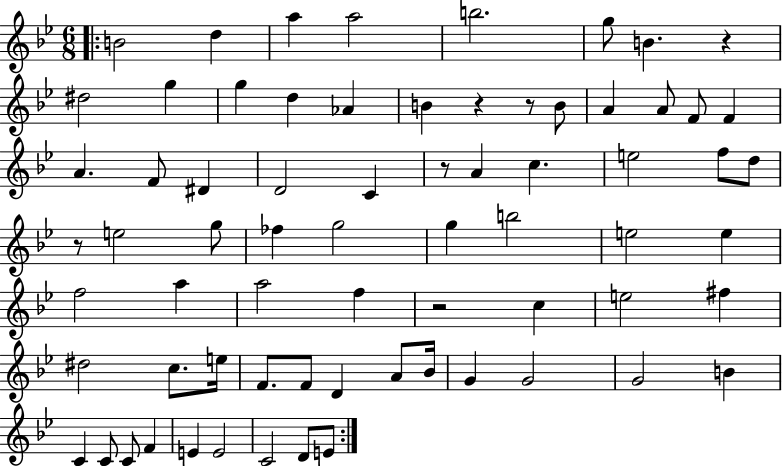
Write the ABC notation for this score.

X:1
T:
M:6/8
L:1/8
K:Bb
|: =B4 d2 | a2 a4 | =b6 | g =B3 z2 |
^d4 g2 | g2 d2 _A2 | =B2 z2 z =B | A2 A F F2 |
A3 F ^D2 | D4 C2 | z A2 c3 | =e4 f d |
z =e4 g | _f2 g4 | g2 =b4 | =e4 =e2 |
f4 a2 | a4 f2 | z4 c2 | =e4 ^f2 |
^d4 c3/2 =e/2 | F3/2 F D2 A B/2 | G2 G4 | G4 =B2 |
C2 C C F2 | =E2 =E4 | C4 D =E :|